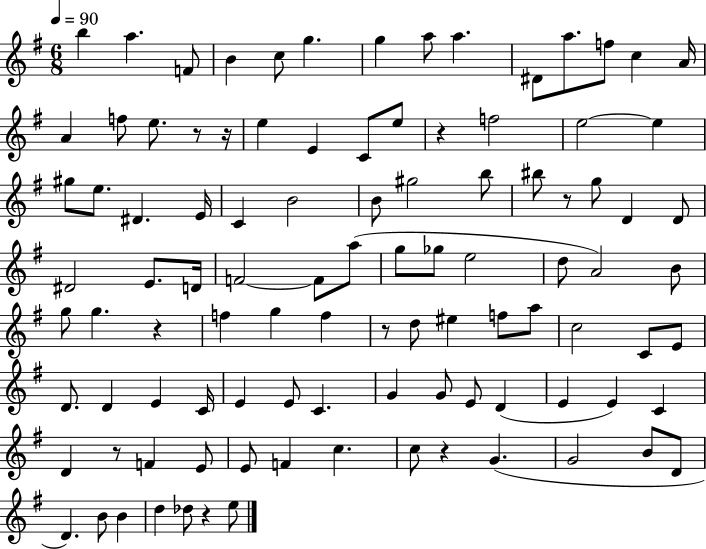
{
  \clef treble
  \numericTimeSignature
  \time 6/8
  \key g \major
  \tempo 4 = 90
  b''4 a''4. f'8 | b'4 c''8 g''4. | g''4 a''8 a''4. | dis'8 a''8. f''8 c''4 a'16 | \break a'4 f''8 e''8. r8 r16 | e''4 e'4 c'8 e''8 | r4 f''2 | e''2~ e''4 | \break gis''8 e''8. dis'4. e'16 | c'4 b'2 | b'8 gis''2 b''8 | bis''8 r8 g''8 d'4 d'8 | \break dis'2 e'8. d'16 | f'2~ f'8 a''8( | g''8 ges''8 e''2 | d''8 a'2) b'8 | \break g''8 g''4. r4 | f''4 g''4 f''4 | r8 d''8 eis''4 f''8 a''8 | c''2 c'8 e'8 | \break d'8. d'4 e'4 c'16 | e'4 e'8 c'4. | g'4 g'8 e'8 d'4( | e'4 e'4) c'4 | \break d'4 r8 f'4 e'8 | e'8 f'4 c''4. | c''8 r4 g'4.( | g'2 b'8 d'8 | \break d'4.) b'8 b'4 | d''4 des''8 r4 e''8 | \bar "|."
}